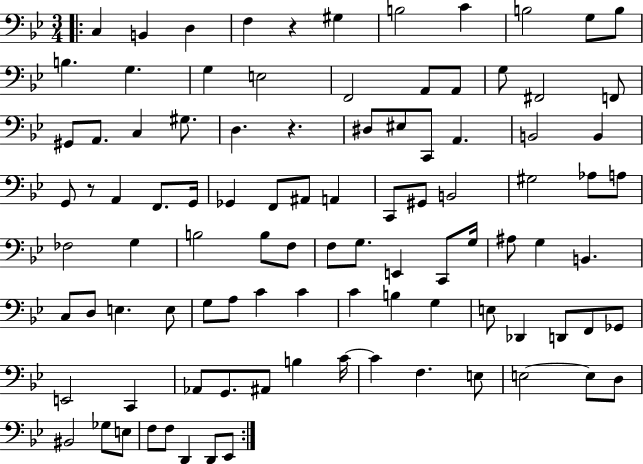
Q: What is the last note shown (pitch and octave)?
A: Eb2